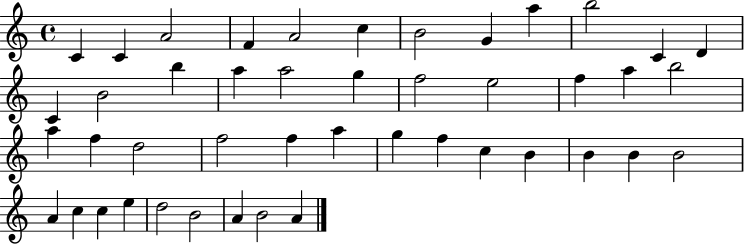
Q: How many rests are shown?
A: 0